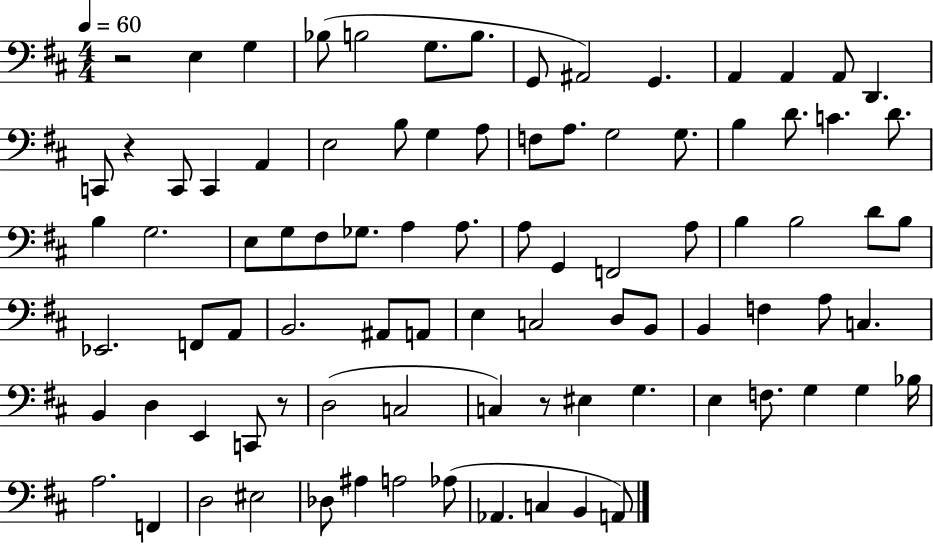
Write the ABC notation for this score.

X:1
T:
M:4/4
L:1/8
Q:1/4=60
K:D clef=bass
z4 E,2 G,2 | (_B, =B,4 G,3/2 =B,3/2 | G,, ^A,,4) G,,3 | A,,2 A,,2 A,, D,,3 |
=C,, z2 =C,, =C,,2 A,,2 | E,4 B, G,2 A, | =F, A,3/2 G,4 G,3/2 | B,2 D3/2 =C3 D3/2 |
B,2 G,6 | E, G, F, _G,3/2 A,2 A,3/2 | A, G,,2 =F,,4 A, | B,2 B,4 D B, |
_E,,6 =F,, A,, | B,,6 ^A,, =A,, | E,2 =C,4 D, B,, | B,,2 =F,2 A, =C,3 |
B,,2 D,2 E,,2 =C,, z | (D,4 =C,4 | =C,2) z ^E,2 G,3 | E,2 =F,3/2 G,2 G,2 _B,/2 |
A,6 =F,,2 | D,4 ^E,4 | _D, ^A,2 =A,4 (_A, | _A,,3 =C,2 B,,2 =A,,) |]